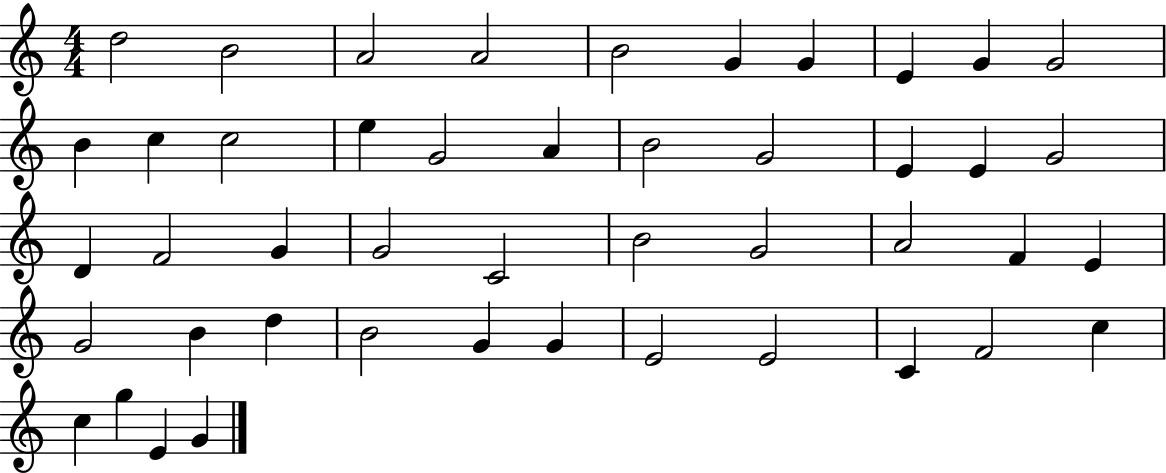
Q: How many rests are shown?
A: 0